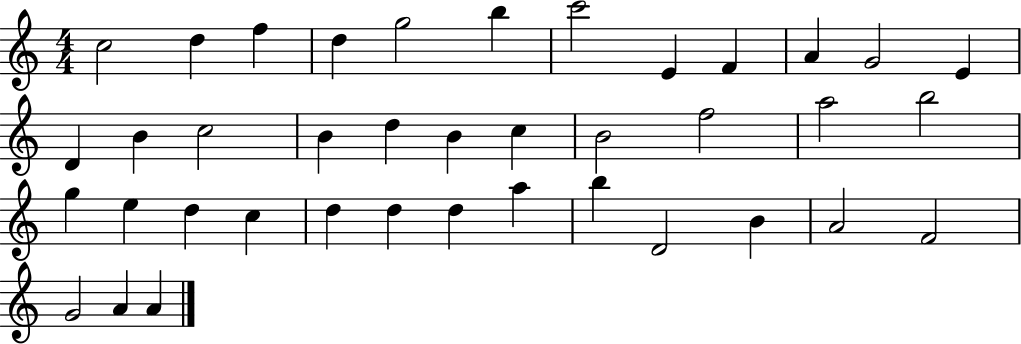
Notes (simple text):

C5/h D5/q F5/q D5/q G5/h B5/q C6/h E4/q F4/q A4/q G4/h E4/q D4/q B4/q C5/h B4/q D5/q B4/q C5/q B4/h F5/h A5/h B5/h G5/q E5/q D5/q C5/q D5/q D5/q D5/q A5/q B5/q D4/h B4/q A4/h F4/h G4/h A4/q A4/q